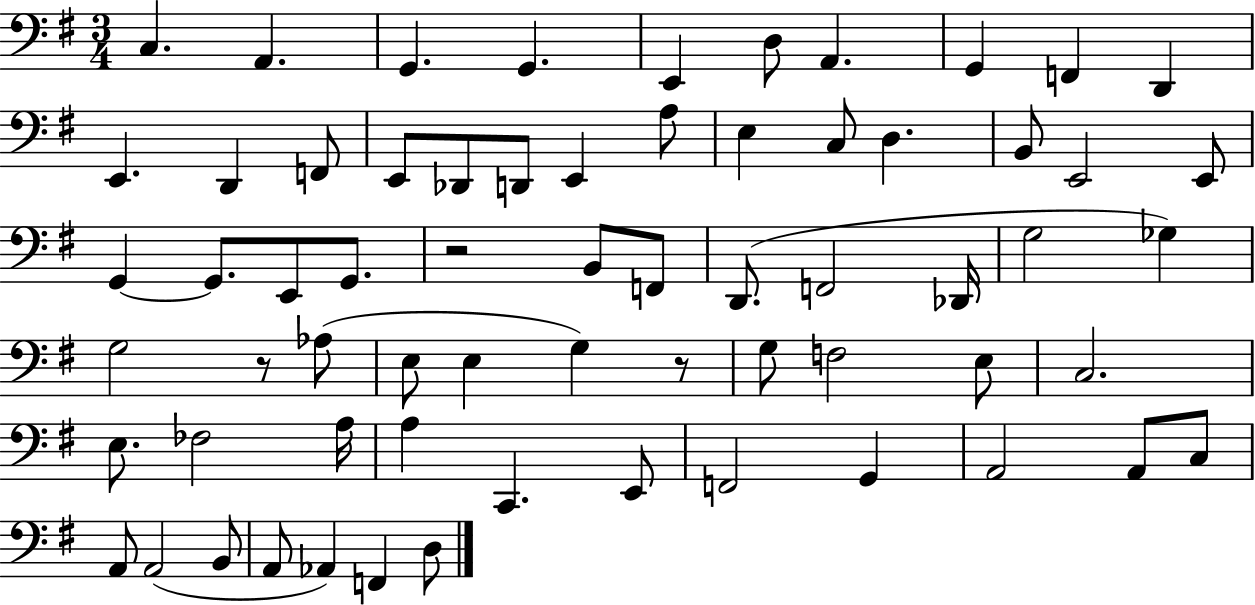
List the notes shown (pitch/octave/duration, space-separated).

C3/q. A2/q. G2/q. G2/q. E2/q D3/e A2/q. G2/q F2/q D2/q E2/q. D2/q F2/e E2/e Db2/e D2/e E2/q A3/e E3/q C3/e D3/q. B2/e E2/h E2/e G2/q G2/e. E2/e G2/e. R/h B2/e F2/e D2/e. F2/h Db2/s G3/h Gb3/q G3/h R/e Ab3/e E3/e E3/q G3/q R/e G3/e F3/h E3/e C3/h. E3/e. Fb3/h A3/s A3/q C2/q. E2/e F2/h G2/q A2/h A2/e C3/e A2/e A2/h B2/e A2/e Ab2/q F2/q D3/e